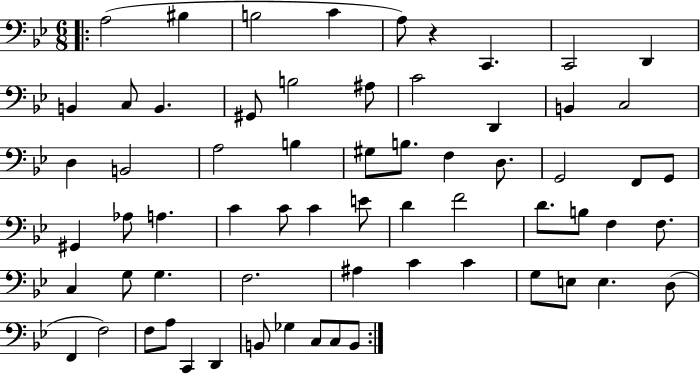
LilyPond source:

{
  \clef bass
  \numericTimeSignature
  \time 6/8
  \key bes \major
  \repeat volta 2 { \bar ".|:" a2( bis4 | b2 c'4 | a8) r4 c,4. | c,2 d,4 | \break b,4 c8 b,4. | gis,8 b2 ais8 | c'2 d,4 | b,4 c2 | \break d4 b,2 | a2 b4 | gis8 b8. f4 d8. | g,2 f,8 g,8 | \break gis,4 aes8 a4. | c'4 c'8 c'4 e'8 | d'4 f'2 | d'8. b8 f4 f8. | \break c4 g8 g4. | f2. | ais4 c'4 c'4 | g8 e8 e4. d8( | \break f,4 f2) | f8 a8 c,4 d,4 | b,8 ges4 c8 c8 b,8 | }
}